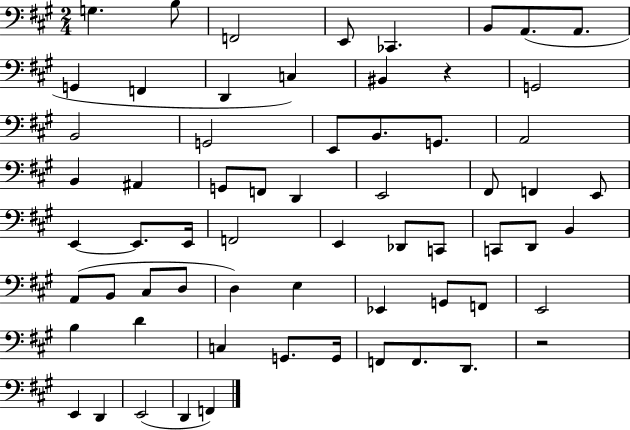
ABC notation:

X:1
T:
M:2/4
L:1/8
K:A clef=bass
=G,3 B, | =F,,4 | E,, _C,,3 | B,, (A,,3/2 A,,3/2 |
=G,,2 =F,,2 | D,,2 =C,2) | ^B,,2 z2 | =G,,4 |
B,,4 | =G,,4 | E,, B,,3/2 =G,,3/2 | A,,4 |
B,,2 ^A,,2 | =G,, =F,, D,,2 | E,,4 | F,, =F,,2 E,, |
E,,2- E,,3/2 E,,/2 | =F,,4 | E,,2 _D,, =C,, | =C,, D,, B,,2 |
(A,, B,, C, D, | D,2) E,2 | _E,,2 =G,, =F,, | E,,4 |
B,2 D2 | =C,2 =G,,3/2 =G,,/2 | =F,, =F,,3/2 D,,3/2 | z4 |
E,,2 D,,2 | (E,,4 | D,,2 =F,,2) |]